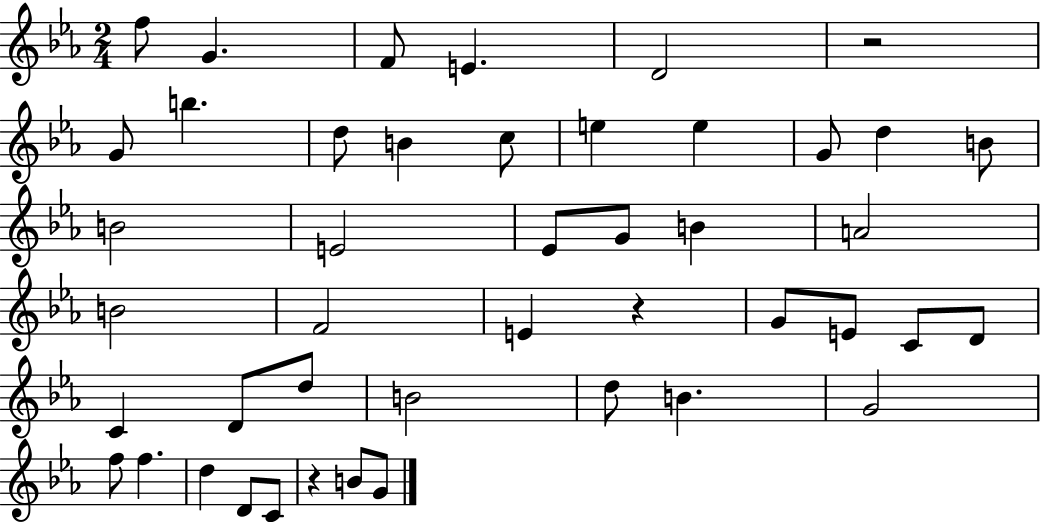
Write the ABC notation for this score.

X:1
T:
M:2/4
L:1/8
K:Eb
f G3 | F =E3 | D4 | z4 |
G =b3 | d =B2 c | =e2 =e2 | G d2 =B |
=B4 | =E4 | E G =B2 | =A4 |
=B4 | F4 | =E2 z2 | G =E C D |
C2 D d | =B4 | d =B3 | G4 |
f f3 | d2 D C | z2 =B G |]